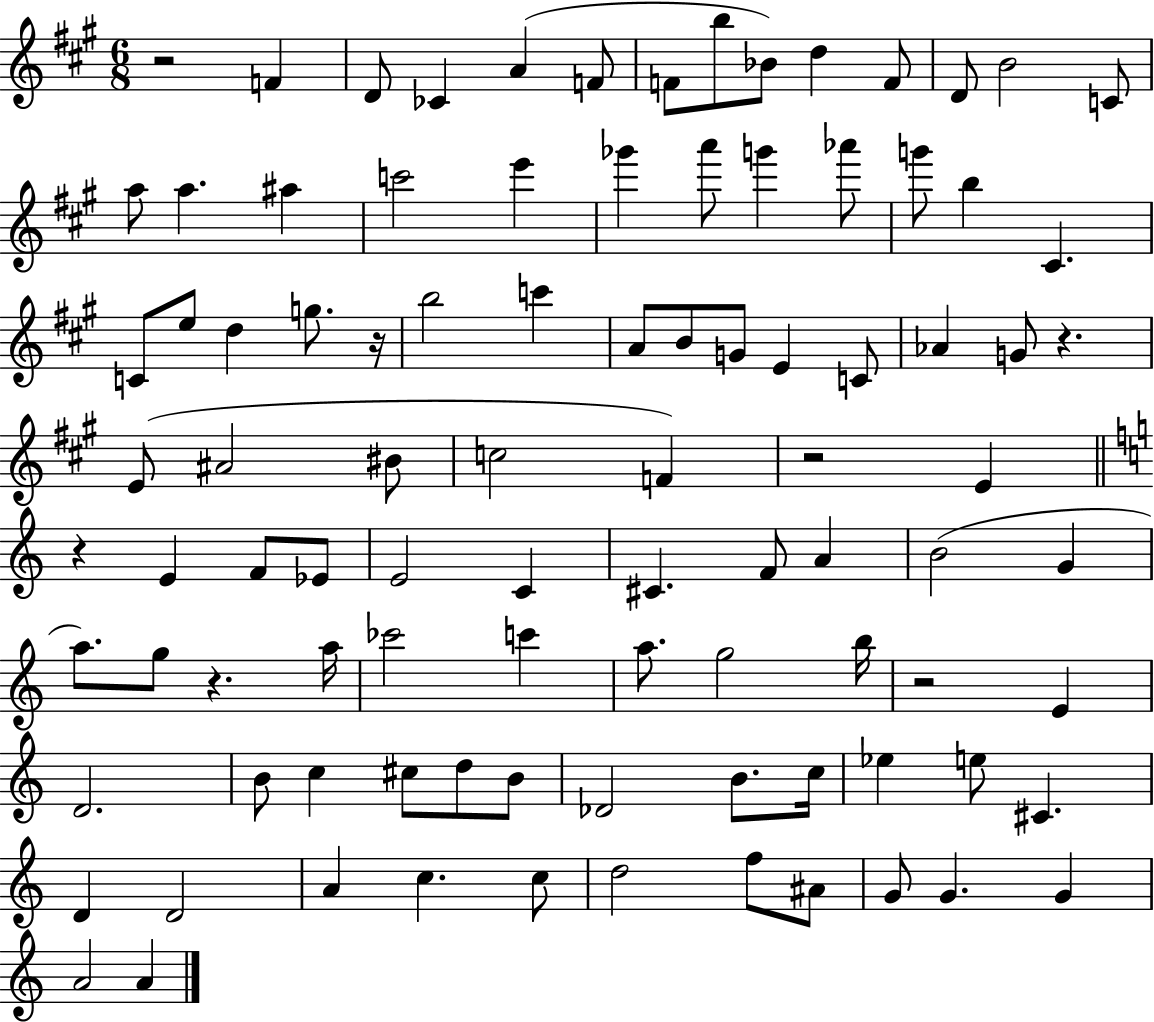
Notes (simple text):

R/h F4/q D4/e Cb4/q A4/q F4/e F4/e B5/e Bb4/e D5/q F4/e D4/e B4/h C4/e A5/e A5/q. A#5/q C6/h E6/q Gb6/q A6/e G6/q Ab6/e G6/e B5/q C#4/q. C4/e E5/e D5/q G5/e. R/s B5/h C6/q A4/e B4/e G4/e E4/q C4/e Ab4/q G4/e R/q. E4/e A#4/h B#4/e C5/h F4/q R/h E4/q R/q E4/q F4/e Eb4/e E4/h C4/q C#4/q. F4/e A4/q B4/h G4/q A5/e. G5/e R/q. A5/s Cb6/h C6/q A5/e. G5/h B5/s R/h E4/q D4/h. B4/e C5/q C#5/e D5/e B4/e Db4/h B4/e. C5/s Eb5/q E5/e C#4/q. D4/q D4/h A4/q C5/q. C5/e D5/h F5/e A#4/e G4/e G4/q. G4/q A4/h A4/q